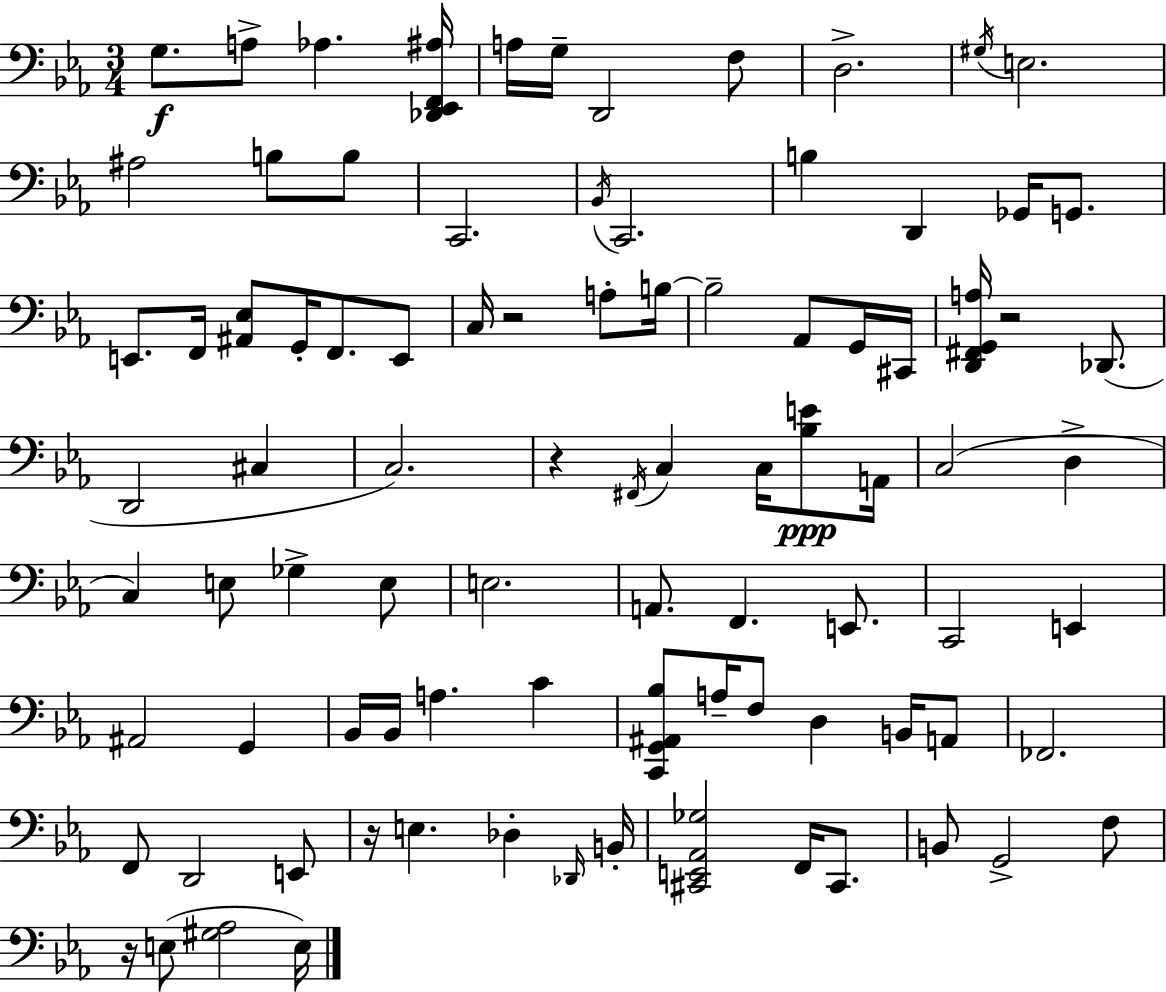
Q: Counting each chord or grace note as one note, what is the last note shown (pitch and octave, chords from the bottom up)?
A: E3